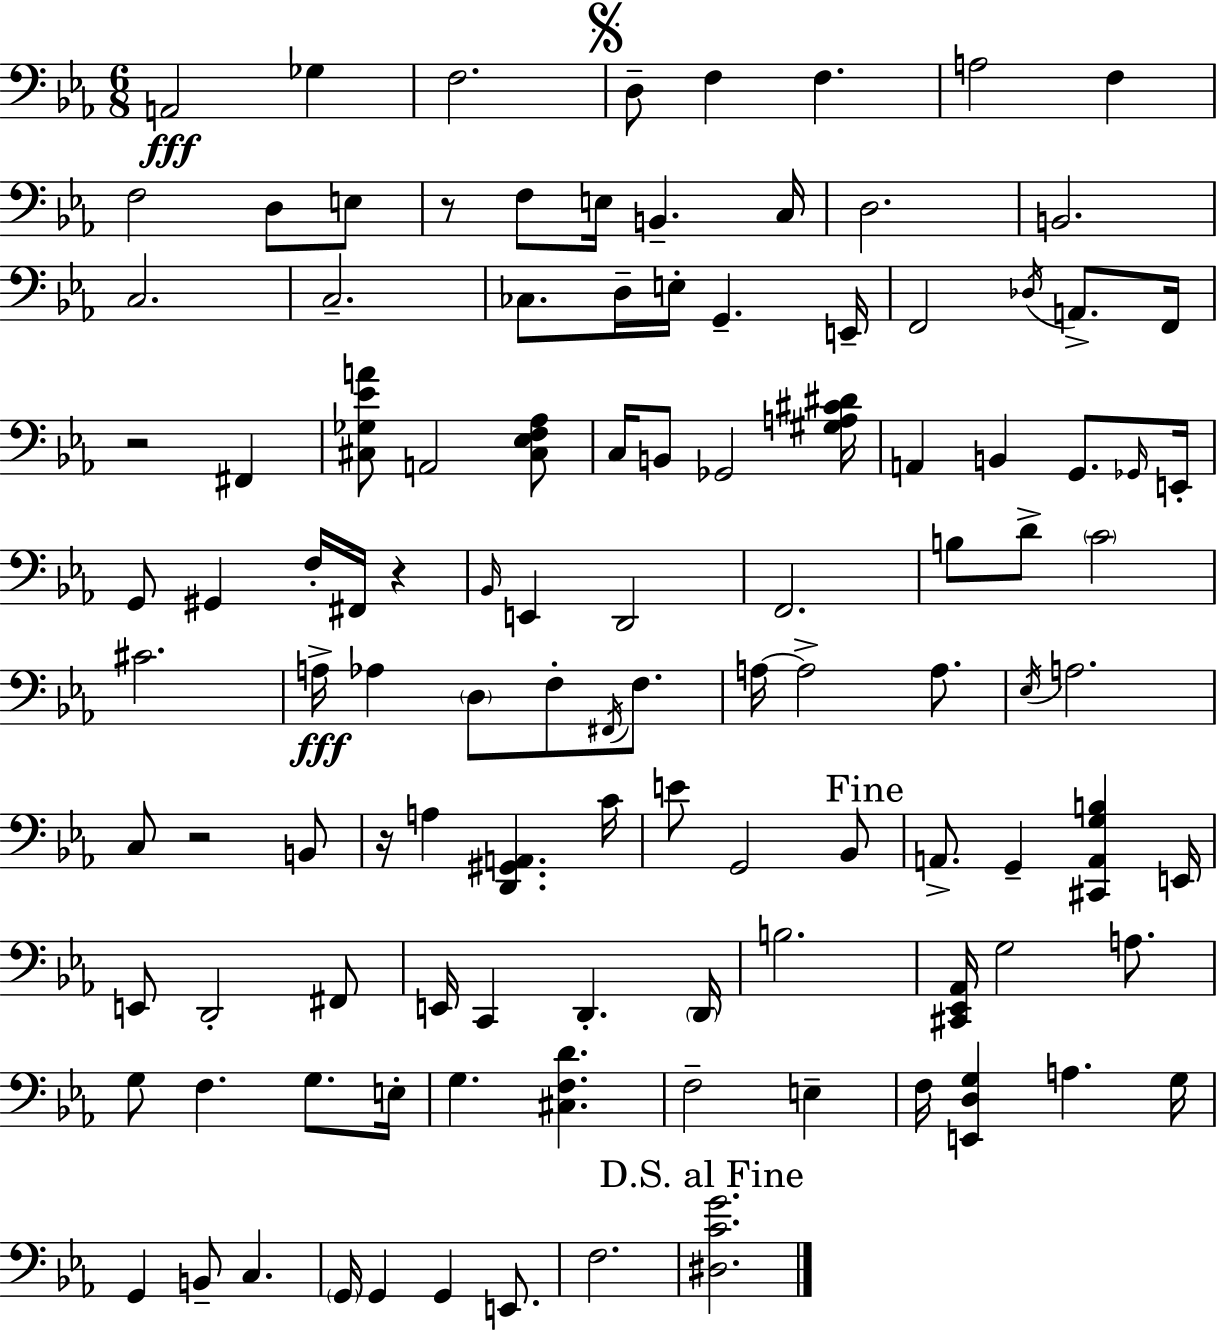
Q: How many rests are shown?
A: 5